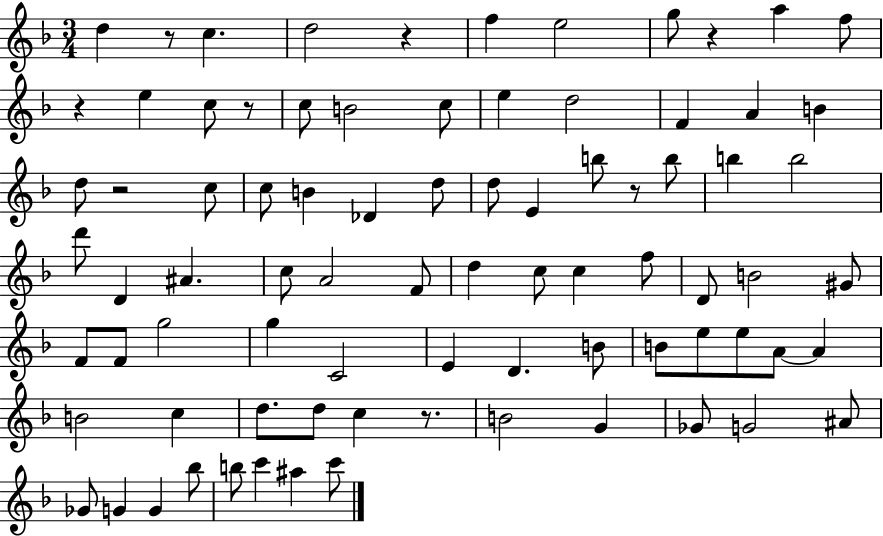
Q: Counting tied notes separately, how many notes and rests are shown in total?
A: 82